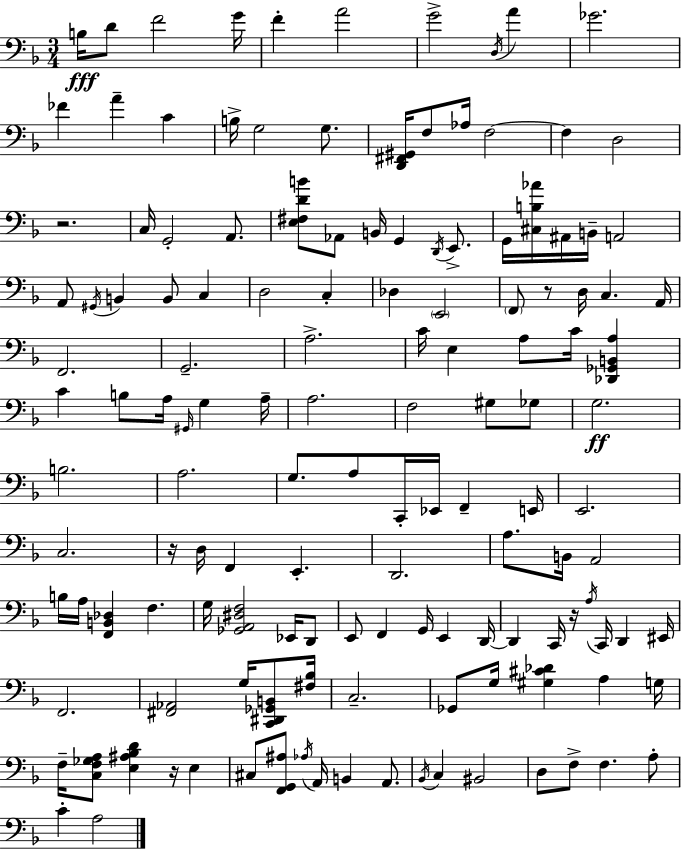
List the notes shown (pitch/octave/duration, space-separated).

B3/s D4/e F4/h G4/s F4/q A4/h G4/h {D3/s} A4/q Gb4/h. Fb4/q A4/q C4/q B3/s G3/h G3/e. [D2,F#2,G#2]/s F3/e Ab3/s F3/h F3/q D3/h R/h. C3/s G2/h A2/e. [E3,F#3,D4,B4]/e Ab2/e B2/s G2/q {D2/s} E2/e. G2/s [C#3,B3,Ab4]/s A#2/s B2/s A2/h A2/e {G#2/s} B2/q B2/e C3/q D3/h C3/q Db3/q E2/h F2/e R/e D3/s C3/q. A2/s F2/h. G2/h. A3/h. C4/s E3/q A3/e C4/s [Db2,Gb2,B2,A3]/q C4/q B3/e A3/s {G#2/s} G3/q A3/s A3/h. F3/h G#3/e Gb3/e G3/h. B3/h. A3/h. G3/e. A3/e C2/s Eb2/s F2/q E2/s E2/h. C3/h. R/s D3/s F2/q E2/q. D2/h. A3/e. B2/s A2/h B3/s A3/s [F2,B2,Db3]/q F3/q. G3/s [Gb2,A2,D#3,F3]/h Eb2/s D2/e E2/e F2/q G2/s E2/q D2/s D2/q C2/s R/s {A3/s} C2/s D2/q E#2/s F2/h. [F#2,Ab2]/h G3/s [C2,D#2,Gb2,B2]/e [F#3,Bb3]/s C3/h. Gb2/e G3/s [G#3,C#4,Db4]/q A3/q G3/s F3/s [C3,F3,Gb3,A3]/e [E3,A#3,Bb3,D4]/q R/s E3/q C#3/e [F2,G2,A#3]/e {Ab3/s} A2/s B2/q A2/e. {Bb2/s} C3/q B#2/h D3/e F3/e F3/q. A3/e C4/q A3/h